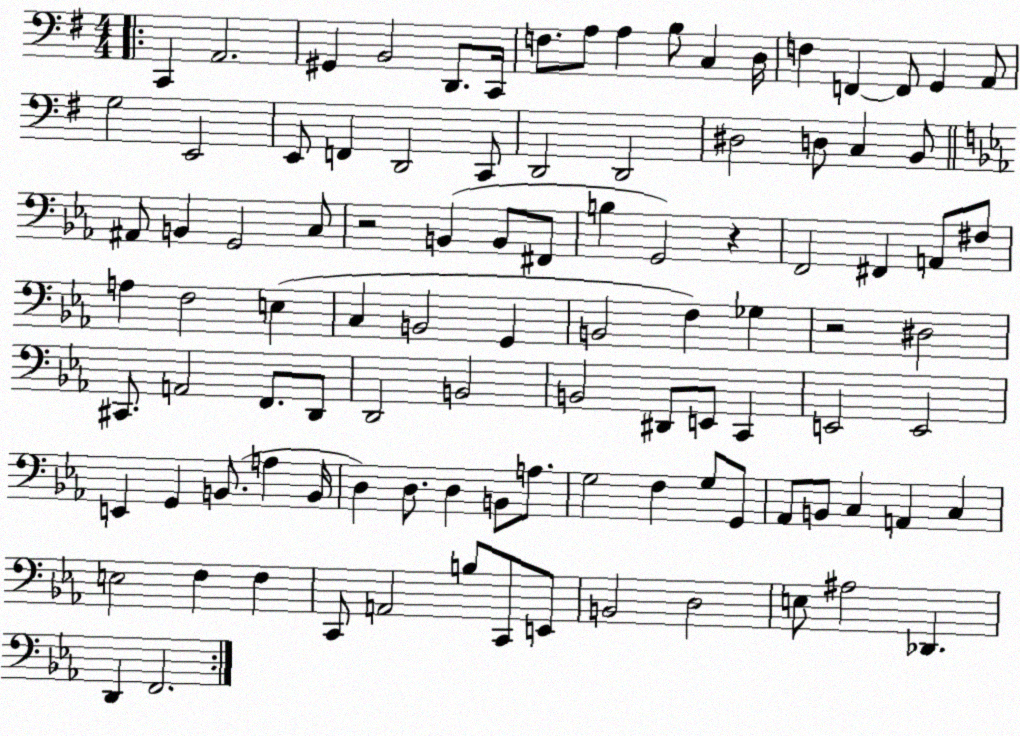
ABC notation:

X:1
T:
M:4/4
L:1/8
K:G clef=bass
|: C,,2 A,,6 | ^G,,2 B,,4 D,,3/2 C,,/2 | =F,3/2 A, A,2 B, C,2 D,/2 | =F,2 =F,,2- =F,, G,,2 A,, |
G,4 E,,4 | E,, =F,,2 D,,4 C,, | D,,4 D,,4 | ^D,4 =D, C,2 B,, ||
K:Cm clef=bass
^A,, =B,,2 G,,4 C, | z4 (=B,,2 =B,, ^F,, | =B,2 G,,4) z2 | F,,4 ^F,,2 =A,, ^F, |
=A,2 F,4 (=E,2 | C,2 =B,,4 G,,2 | =B,,4 F,2) _G,2 | z4 ^D,4 |
^C,,3/2 =A,,4 F,,3/2 D,, | D,,4 =B,,4 | =B,,4 ^D,, =E,, C,,2 | =E,,4 =E,,4 |
=E,,2 G,,2 (=B,,3/2 =A,2 =B,,/2 | D,2) D,3/2 D,2 =B,, =A,3/2 | G,4 F,2 G, G,, | A,, =B,, C,2 =A,,2 C,2 |
=E,4 F,2 F,2 | C,, =A,,4 =B, C,, =E,, | =B,,4 D,4 | =E, ^A,4 _D,,3 |
D,,2 F,,6 :|